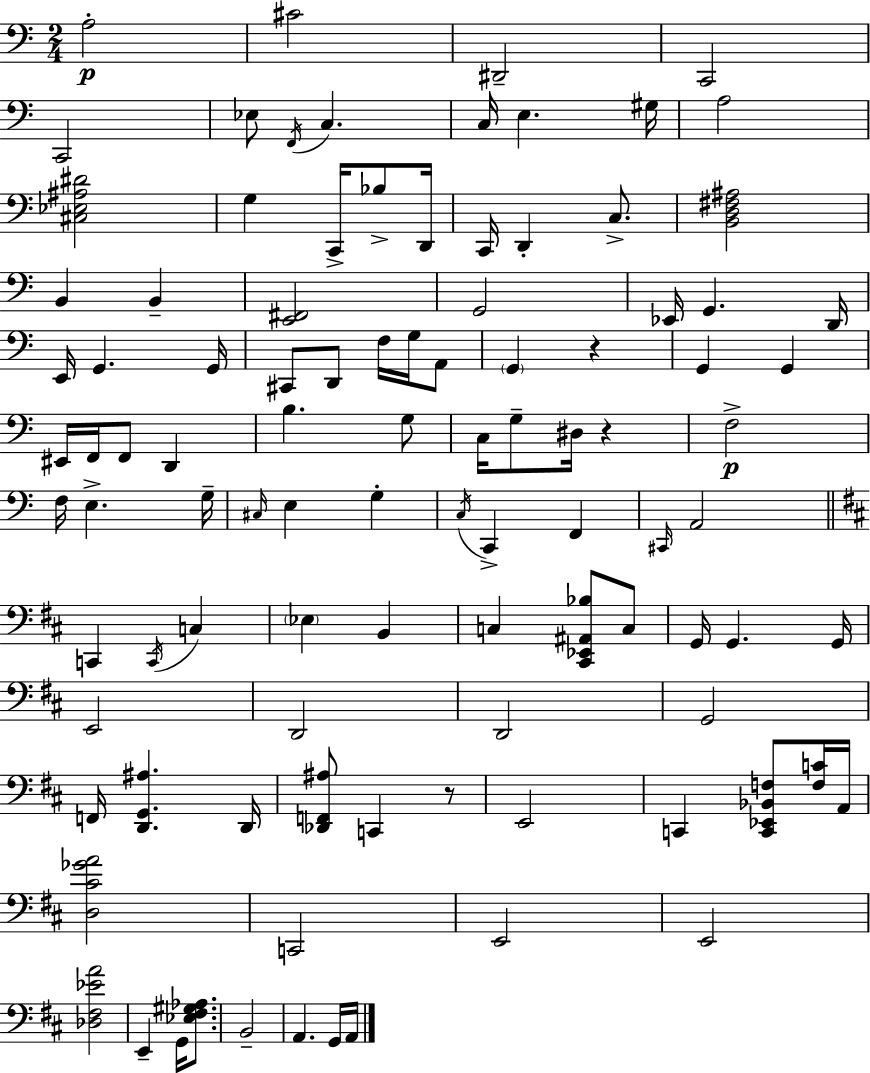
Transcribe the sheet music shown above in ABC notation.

X:1
T:
M:2/4
L:1/8
K:C clef=bass
!p!.A,4 | ^C4 | !tenuto!^D,,4 | C,,4 |
C,,4 | _E, {/F,,/2} C,3 | C,/2 E,3 ^G,/2 | A,4 |
[^C,_E,^A,^D]4 | G,2 !accent!C,,/2 !accent!_B, D,,/2 | C,,/2 .D,,2 !accent!C,3/2 | [B,,D,^F,^A,]4 |
B,,2 !tenuto!B,,2 | [E,,^F,,]4 | G,,4 | _E,,/2 G,,3 D,,/2 |
E,,/2 G,,3 G,,/2 | ^C,, D,, F,/2 G,/2 A,, | G,,2 z2 | G,,2 G,,2 |
^E,,/2 F,,/2 F,, D,,2 | B,3 G, | C,/2 !tenuto!G, ^D,/2 z2 | !p!!accent!F,4 |
F,/2 !accent!E,3 !tenuto!G,/2 | {^C,/2} E,2 .G,2 | {/C,/2} !accent!C,,2 F,,2 | {^C,,/2} A,,4 ||
K:D clef=bass
=C,,2 {/=C,,/2} =C,2 | _E,2 B,,2 | =C,2 [^C,,_E,,^A,,_B,] =C, | G,,/2 G,,3 G,,/2 |
E,,4 | D,,4 | D,,4 | G,,4 |
=F,,/2 [D,,G,,^A,]3 D,,/2 | [_D,,=F,,^A,] =C,,2 z | E,,4 | =C,,2 [=C,,_E,,_B,,=F,] [=F,=C]/2 A,,/2 |
[D,C_GA]4 | =C,,4 | E,,4 | E,,4 |
[_D,F,_EA]4 | !tenuto!E,,2 G,,/2 [_E,F,^G,_A,]3/2 | !tenuto!B,,4 | A,,3 G,,/2 A,,/2 |]